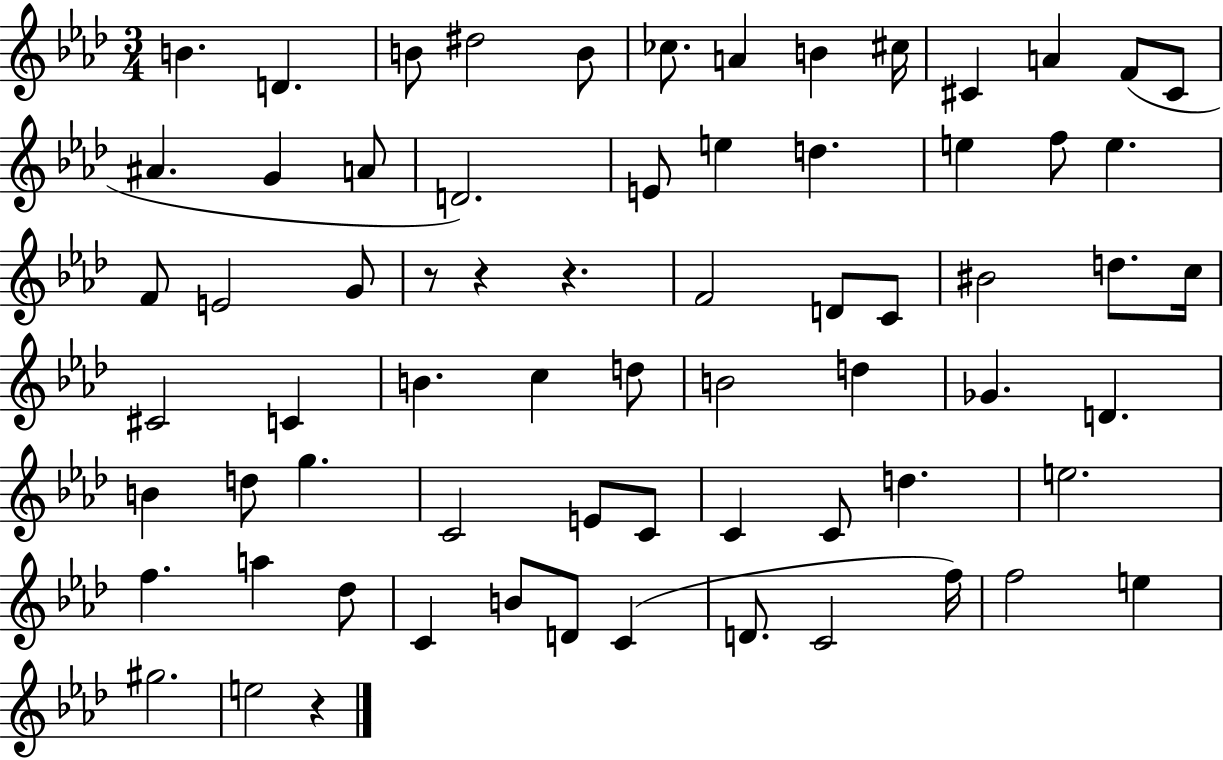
{
  \clef treble
  \numericTimeSignature
  \time 3/4
  \key aes \major
  b'4. d'4. | b'8 dis''2 b'8 | ces''8. a'4 b'4 cis''16 | cis'4 a'4 f'8( cis'8 | \break ais'4. g'4 a'8 | d'2.) | e'8 e''4 d''4. | e''4 f''8 e''4. | \break f'8 e'2 g'8 | r8 r4 r4. | f'2 d'8 c'8 | bis'2 d''8. c''16 | \break cis'2 c'4 | b'4. c''4 d''8 | b'2 d''4 | ges'4. d'4. | \break b'4 d''8 g''4. | c'2 e'8 c'8 | c'4 c'8 d''4. | e''2. | \break f''4. a''4 des''8 | c'4 b'8 d'8 c'4( | d'8. c'2 f''16) | f''2 e''4 | \break gis''2. | e''2 r4 | \bar "|."
}